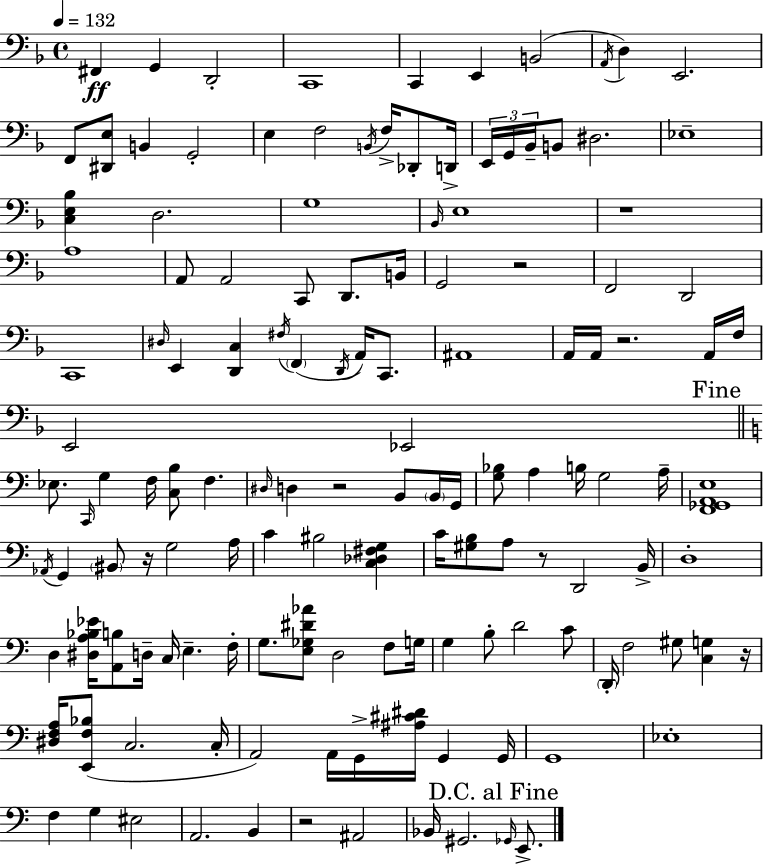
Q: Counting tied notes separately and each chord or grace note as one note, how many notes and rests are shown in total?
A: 137